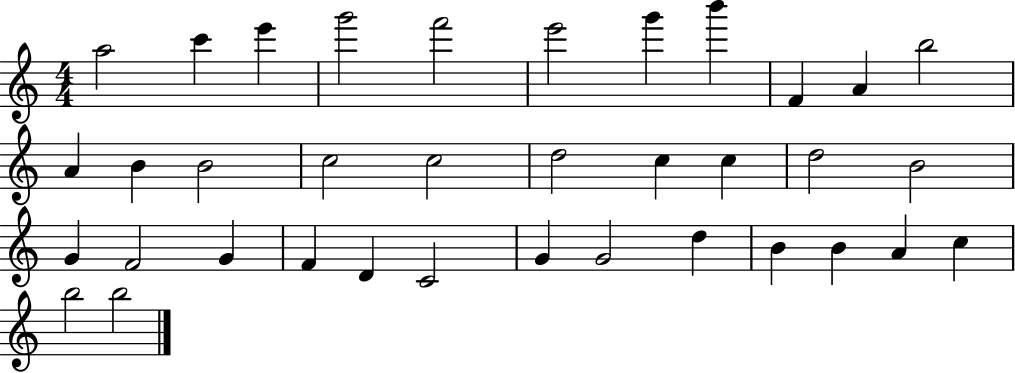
{
  \clef treble
  \numericTimeSignature
  \time 4/4
  \key c \major
  a''2 c'''4 e'''4 | g'''2 f'''2 | e'''2 g'''4 b'''4 | f'4 a'4 b''2 | \break a'4 b'4 b'2 | c''2 c''2 | d''2 c''4 c''4 | d''2 b'2 | \break g'4 f'2 g'4 | f'4 d'4 c'2 | g'4 g'2 d''4 | b'4 b'4 a'4 c''4 | \break b''2 b''2 | \bar "|."
}